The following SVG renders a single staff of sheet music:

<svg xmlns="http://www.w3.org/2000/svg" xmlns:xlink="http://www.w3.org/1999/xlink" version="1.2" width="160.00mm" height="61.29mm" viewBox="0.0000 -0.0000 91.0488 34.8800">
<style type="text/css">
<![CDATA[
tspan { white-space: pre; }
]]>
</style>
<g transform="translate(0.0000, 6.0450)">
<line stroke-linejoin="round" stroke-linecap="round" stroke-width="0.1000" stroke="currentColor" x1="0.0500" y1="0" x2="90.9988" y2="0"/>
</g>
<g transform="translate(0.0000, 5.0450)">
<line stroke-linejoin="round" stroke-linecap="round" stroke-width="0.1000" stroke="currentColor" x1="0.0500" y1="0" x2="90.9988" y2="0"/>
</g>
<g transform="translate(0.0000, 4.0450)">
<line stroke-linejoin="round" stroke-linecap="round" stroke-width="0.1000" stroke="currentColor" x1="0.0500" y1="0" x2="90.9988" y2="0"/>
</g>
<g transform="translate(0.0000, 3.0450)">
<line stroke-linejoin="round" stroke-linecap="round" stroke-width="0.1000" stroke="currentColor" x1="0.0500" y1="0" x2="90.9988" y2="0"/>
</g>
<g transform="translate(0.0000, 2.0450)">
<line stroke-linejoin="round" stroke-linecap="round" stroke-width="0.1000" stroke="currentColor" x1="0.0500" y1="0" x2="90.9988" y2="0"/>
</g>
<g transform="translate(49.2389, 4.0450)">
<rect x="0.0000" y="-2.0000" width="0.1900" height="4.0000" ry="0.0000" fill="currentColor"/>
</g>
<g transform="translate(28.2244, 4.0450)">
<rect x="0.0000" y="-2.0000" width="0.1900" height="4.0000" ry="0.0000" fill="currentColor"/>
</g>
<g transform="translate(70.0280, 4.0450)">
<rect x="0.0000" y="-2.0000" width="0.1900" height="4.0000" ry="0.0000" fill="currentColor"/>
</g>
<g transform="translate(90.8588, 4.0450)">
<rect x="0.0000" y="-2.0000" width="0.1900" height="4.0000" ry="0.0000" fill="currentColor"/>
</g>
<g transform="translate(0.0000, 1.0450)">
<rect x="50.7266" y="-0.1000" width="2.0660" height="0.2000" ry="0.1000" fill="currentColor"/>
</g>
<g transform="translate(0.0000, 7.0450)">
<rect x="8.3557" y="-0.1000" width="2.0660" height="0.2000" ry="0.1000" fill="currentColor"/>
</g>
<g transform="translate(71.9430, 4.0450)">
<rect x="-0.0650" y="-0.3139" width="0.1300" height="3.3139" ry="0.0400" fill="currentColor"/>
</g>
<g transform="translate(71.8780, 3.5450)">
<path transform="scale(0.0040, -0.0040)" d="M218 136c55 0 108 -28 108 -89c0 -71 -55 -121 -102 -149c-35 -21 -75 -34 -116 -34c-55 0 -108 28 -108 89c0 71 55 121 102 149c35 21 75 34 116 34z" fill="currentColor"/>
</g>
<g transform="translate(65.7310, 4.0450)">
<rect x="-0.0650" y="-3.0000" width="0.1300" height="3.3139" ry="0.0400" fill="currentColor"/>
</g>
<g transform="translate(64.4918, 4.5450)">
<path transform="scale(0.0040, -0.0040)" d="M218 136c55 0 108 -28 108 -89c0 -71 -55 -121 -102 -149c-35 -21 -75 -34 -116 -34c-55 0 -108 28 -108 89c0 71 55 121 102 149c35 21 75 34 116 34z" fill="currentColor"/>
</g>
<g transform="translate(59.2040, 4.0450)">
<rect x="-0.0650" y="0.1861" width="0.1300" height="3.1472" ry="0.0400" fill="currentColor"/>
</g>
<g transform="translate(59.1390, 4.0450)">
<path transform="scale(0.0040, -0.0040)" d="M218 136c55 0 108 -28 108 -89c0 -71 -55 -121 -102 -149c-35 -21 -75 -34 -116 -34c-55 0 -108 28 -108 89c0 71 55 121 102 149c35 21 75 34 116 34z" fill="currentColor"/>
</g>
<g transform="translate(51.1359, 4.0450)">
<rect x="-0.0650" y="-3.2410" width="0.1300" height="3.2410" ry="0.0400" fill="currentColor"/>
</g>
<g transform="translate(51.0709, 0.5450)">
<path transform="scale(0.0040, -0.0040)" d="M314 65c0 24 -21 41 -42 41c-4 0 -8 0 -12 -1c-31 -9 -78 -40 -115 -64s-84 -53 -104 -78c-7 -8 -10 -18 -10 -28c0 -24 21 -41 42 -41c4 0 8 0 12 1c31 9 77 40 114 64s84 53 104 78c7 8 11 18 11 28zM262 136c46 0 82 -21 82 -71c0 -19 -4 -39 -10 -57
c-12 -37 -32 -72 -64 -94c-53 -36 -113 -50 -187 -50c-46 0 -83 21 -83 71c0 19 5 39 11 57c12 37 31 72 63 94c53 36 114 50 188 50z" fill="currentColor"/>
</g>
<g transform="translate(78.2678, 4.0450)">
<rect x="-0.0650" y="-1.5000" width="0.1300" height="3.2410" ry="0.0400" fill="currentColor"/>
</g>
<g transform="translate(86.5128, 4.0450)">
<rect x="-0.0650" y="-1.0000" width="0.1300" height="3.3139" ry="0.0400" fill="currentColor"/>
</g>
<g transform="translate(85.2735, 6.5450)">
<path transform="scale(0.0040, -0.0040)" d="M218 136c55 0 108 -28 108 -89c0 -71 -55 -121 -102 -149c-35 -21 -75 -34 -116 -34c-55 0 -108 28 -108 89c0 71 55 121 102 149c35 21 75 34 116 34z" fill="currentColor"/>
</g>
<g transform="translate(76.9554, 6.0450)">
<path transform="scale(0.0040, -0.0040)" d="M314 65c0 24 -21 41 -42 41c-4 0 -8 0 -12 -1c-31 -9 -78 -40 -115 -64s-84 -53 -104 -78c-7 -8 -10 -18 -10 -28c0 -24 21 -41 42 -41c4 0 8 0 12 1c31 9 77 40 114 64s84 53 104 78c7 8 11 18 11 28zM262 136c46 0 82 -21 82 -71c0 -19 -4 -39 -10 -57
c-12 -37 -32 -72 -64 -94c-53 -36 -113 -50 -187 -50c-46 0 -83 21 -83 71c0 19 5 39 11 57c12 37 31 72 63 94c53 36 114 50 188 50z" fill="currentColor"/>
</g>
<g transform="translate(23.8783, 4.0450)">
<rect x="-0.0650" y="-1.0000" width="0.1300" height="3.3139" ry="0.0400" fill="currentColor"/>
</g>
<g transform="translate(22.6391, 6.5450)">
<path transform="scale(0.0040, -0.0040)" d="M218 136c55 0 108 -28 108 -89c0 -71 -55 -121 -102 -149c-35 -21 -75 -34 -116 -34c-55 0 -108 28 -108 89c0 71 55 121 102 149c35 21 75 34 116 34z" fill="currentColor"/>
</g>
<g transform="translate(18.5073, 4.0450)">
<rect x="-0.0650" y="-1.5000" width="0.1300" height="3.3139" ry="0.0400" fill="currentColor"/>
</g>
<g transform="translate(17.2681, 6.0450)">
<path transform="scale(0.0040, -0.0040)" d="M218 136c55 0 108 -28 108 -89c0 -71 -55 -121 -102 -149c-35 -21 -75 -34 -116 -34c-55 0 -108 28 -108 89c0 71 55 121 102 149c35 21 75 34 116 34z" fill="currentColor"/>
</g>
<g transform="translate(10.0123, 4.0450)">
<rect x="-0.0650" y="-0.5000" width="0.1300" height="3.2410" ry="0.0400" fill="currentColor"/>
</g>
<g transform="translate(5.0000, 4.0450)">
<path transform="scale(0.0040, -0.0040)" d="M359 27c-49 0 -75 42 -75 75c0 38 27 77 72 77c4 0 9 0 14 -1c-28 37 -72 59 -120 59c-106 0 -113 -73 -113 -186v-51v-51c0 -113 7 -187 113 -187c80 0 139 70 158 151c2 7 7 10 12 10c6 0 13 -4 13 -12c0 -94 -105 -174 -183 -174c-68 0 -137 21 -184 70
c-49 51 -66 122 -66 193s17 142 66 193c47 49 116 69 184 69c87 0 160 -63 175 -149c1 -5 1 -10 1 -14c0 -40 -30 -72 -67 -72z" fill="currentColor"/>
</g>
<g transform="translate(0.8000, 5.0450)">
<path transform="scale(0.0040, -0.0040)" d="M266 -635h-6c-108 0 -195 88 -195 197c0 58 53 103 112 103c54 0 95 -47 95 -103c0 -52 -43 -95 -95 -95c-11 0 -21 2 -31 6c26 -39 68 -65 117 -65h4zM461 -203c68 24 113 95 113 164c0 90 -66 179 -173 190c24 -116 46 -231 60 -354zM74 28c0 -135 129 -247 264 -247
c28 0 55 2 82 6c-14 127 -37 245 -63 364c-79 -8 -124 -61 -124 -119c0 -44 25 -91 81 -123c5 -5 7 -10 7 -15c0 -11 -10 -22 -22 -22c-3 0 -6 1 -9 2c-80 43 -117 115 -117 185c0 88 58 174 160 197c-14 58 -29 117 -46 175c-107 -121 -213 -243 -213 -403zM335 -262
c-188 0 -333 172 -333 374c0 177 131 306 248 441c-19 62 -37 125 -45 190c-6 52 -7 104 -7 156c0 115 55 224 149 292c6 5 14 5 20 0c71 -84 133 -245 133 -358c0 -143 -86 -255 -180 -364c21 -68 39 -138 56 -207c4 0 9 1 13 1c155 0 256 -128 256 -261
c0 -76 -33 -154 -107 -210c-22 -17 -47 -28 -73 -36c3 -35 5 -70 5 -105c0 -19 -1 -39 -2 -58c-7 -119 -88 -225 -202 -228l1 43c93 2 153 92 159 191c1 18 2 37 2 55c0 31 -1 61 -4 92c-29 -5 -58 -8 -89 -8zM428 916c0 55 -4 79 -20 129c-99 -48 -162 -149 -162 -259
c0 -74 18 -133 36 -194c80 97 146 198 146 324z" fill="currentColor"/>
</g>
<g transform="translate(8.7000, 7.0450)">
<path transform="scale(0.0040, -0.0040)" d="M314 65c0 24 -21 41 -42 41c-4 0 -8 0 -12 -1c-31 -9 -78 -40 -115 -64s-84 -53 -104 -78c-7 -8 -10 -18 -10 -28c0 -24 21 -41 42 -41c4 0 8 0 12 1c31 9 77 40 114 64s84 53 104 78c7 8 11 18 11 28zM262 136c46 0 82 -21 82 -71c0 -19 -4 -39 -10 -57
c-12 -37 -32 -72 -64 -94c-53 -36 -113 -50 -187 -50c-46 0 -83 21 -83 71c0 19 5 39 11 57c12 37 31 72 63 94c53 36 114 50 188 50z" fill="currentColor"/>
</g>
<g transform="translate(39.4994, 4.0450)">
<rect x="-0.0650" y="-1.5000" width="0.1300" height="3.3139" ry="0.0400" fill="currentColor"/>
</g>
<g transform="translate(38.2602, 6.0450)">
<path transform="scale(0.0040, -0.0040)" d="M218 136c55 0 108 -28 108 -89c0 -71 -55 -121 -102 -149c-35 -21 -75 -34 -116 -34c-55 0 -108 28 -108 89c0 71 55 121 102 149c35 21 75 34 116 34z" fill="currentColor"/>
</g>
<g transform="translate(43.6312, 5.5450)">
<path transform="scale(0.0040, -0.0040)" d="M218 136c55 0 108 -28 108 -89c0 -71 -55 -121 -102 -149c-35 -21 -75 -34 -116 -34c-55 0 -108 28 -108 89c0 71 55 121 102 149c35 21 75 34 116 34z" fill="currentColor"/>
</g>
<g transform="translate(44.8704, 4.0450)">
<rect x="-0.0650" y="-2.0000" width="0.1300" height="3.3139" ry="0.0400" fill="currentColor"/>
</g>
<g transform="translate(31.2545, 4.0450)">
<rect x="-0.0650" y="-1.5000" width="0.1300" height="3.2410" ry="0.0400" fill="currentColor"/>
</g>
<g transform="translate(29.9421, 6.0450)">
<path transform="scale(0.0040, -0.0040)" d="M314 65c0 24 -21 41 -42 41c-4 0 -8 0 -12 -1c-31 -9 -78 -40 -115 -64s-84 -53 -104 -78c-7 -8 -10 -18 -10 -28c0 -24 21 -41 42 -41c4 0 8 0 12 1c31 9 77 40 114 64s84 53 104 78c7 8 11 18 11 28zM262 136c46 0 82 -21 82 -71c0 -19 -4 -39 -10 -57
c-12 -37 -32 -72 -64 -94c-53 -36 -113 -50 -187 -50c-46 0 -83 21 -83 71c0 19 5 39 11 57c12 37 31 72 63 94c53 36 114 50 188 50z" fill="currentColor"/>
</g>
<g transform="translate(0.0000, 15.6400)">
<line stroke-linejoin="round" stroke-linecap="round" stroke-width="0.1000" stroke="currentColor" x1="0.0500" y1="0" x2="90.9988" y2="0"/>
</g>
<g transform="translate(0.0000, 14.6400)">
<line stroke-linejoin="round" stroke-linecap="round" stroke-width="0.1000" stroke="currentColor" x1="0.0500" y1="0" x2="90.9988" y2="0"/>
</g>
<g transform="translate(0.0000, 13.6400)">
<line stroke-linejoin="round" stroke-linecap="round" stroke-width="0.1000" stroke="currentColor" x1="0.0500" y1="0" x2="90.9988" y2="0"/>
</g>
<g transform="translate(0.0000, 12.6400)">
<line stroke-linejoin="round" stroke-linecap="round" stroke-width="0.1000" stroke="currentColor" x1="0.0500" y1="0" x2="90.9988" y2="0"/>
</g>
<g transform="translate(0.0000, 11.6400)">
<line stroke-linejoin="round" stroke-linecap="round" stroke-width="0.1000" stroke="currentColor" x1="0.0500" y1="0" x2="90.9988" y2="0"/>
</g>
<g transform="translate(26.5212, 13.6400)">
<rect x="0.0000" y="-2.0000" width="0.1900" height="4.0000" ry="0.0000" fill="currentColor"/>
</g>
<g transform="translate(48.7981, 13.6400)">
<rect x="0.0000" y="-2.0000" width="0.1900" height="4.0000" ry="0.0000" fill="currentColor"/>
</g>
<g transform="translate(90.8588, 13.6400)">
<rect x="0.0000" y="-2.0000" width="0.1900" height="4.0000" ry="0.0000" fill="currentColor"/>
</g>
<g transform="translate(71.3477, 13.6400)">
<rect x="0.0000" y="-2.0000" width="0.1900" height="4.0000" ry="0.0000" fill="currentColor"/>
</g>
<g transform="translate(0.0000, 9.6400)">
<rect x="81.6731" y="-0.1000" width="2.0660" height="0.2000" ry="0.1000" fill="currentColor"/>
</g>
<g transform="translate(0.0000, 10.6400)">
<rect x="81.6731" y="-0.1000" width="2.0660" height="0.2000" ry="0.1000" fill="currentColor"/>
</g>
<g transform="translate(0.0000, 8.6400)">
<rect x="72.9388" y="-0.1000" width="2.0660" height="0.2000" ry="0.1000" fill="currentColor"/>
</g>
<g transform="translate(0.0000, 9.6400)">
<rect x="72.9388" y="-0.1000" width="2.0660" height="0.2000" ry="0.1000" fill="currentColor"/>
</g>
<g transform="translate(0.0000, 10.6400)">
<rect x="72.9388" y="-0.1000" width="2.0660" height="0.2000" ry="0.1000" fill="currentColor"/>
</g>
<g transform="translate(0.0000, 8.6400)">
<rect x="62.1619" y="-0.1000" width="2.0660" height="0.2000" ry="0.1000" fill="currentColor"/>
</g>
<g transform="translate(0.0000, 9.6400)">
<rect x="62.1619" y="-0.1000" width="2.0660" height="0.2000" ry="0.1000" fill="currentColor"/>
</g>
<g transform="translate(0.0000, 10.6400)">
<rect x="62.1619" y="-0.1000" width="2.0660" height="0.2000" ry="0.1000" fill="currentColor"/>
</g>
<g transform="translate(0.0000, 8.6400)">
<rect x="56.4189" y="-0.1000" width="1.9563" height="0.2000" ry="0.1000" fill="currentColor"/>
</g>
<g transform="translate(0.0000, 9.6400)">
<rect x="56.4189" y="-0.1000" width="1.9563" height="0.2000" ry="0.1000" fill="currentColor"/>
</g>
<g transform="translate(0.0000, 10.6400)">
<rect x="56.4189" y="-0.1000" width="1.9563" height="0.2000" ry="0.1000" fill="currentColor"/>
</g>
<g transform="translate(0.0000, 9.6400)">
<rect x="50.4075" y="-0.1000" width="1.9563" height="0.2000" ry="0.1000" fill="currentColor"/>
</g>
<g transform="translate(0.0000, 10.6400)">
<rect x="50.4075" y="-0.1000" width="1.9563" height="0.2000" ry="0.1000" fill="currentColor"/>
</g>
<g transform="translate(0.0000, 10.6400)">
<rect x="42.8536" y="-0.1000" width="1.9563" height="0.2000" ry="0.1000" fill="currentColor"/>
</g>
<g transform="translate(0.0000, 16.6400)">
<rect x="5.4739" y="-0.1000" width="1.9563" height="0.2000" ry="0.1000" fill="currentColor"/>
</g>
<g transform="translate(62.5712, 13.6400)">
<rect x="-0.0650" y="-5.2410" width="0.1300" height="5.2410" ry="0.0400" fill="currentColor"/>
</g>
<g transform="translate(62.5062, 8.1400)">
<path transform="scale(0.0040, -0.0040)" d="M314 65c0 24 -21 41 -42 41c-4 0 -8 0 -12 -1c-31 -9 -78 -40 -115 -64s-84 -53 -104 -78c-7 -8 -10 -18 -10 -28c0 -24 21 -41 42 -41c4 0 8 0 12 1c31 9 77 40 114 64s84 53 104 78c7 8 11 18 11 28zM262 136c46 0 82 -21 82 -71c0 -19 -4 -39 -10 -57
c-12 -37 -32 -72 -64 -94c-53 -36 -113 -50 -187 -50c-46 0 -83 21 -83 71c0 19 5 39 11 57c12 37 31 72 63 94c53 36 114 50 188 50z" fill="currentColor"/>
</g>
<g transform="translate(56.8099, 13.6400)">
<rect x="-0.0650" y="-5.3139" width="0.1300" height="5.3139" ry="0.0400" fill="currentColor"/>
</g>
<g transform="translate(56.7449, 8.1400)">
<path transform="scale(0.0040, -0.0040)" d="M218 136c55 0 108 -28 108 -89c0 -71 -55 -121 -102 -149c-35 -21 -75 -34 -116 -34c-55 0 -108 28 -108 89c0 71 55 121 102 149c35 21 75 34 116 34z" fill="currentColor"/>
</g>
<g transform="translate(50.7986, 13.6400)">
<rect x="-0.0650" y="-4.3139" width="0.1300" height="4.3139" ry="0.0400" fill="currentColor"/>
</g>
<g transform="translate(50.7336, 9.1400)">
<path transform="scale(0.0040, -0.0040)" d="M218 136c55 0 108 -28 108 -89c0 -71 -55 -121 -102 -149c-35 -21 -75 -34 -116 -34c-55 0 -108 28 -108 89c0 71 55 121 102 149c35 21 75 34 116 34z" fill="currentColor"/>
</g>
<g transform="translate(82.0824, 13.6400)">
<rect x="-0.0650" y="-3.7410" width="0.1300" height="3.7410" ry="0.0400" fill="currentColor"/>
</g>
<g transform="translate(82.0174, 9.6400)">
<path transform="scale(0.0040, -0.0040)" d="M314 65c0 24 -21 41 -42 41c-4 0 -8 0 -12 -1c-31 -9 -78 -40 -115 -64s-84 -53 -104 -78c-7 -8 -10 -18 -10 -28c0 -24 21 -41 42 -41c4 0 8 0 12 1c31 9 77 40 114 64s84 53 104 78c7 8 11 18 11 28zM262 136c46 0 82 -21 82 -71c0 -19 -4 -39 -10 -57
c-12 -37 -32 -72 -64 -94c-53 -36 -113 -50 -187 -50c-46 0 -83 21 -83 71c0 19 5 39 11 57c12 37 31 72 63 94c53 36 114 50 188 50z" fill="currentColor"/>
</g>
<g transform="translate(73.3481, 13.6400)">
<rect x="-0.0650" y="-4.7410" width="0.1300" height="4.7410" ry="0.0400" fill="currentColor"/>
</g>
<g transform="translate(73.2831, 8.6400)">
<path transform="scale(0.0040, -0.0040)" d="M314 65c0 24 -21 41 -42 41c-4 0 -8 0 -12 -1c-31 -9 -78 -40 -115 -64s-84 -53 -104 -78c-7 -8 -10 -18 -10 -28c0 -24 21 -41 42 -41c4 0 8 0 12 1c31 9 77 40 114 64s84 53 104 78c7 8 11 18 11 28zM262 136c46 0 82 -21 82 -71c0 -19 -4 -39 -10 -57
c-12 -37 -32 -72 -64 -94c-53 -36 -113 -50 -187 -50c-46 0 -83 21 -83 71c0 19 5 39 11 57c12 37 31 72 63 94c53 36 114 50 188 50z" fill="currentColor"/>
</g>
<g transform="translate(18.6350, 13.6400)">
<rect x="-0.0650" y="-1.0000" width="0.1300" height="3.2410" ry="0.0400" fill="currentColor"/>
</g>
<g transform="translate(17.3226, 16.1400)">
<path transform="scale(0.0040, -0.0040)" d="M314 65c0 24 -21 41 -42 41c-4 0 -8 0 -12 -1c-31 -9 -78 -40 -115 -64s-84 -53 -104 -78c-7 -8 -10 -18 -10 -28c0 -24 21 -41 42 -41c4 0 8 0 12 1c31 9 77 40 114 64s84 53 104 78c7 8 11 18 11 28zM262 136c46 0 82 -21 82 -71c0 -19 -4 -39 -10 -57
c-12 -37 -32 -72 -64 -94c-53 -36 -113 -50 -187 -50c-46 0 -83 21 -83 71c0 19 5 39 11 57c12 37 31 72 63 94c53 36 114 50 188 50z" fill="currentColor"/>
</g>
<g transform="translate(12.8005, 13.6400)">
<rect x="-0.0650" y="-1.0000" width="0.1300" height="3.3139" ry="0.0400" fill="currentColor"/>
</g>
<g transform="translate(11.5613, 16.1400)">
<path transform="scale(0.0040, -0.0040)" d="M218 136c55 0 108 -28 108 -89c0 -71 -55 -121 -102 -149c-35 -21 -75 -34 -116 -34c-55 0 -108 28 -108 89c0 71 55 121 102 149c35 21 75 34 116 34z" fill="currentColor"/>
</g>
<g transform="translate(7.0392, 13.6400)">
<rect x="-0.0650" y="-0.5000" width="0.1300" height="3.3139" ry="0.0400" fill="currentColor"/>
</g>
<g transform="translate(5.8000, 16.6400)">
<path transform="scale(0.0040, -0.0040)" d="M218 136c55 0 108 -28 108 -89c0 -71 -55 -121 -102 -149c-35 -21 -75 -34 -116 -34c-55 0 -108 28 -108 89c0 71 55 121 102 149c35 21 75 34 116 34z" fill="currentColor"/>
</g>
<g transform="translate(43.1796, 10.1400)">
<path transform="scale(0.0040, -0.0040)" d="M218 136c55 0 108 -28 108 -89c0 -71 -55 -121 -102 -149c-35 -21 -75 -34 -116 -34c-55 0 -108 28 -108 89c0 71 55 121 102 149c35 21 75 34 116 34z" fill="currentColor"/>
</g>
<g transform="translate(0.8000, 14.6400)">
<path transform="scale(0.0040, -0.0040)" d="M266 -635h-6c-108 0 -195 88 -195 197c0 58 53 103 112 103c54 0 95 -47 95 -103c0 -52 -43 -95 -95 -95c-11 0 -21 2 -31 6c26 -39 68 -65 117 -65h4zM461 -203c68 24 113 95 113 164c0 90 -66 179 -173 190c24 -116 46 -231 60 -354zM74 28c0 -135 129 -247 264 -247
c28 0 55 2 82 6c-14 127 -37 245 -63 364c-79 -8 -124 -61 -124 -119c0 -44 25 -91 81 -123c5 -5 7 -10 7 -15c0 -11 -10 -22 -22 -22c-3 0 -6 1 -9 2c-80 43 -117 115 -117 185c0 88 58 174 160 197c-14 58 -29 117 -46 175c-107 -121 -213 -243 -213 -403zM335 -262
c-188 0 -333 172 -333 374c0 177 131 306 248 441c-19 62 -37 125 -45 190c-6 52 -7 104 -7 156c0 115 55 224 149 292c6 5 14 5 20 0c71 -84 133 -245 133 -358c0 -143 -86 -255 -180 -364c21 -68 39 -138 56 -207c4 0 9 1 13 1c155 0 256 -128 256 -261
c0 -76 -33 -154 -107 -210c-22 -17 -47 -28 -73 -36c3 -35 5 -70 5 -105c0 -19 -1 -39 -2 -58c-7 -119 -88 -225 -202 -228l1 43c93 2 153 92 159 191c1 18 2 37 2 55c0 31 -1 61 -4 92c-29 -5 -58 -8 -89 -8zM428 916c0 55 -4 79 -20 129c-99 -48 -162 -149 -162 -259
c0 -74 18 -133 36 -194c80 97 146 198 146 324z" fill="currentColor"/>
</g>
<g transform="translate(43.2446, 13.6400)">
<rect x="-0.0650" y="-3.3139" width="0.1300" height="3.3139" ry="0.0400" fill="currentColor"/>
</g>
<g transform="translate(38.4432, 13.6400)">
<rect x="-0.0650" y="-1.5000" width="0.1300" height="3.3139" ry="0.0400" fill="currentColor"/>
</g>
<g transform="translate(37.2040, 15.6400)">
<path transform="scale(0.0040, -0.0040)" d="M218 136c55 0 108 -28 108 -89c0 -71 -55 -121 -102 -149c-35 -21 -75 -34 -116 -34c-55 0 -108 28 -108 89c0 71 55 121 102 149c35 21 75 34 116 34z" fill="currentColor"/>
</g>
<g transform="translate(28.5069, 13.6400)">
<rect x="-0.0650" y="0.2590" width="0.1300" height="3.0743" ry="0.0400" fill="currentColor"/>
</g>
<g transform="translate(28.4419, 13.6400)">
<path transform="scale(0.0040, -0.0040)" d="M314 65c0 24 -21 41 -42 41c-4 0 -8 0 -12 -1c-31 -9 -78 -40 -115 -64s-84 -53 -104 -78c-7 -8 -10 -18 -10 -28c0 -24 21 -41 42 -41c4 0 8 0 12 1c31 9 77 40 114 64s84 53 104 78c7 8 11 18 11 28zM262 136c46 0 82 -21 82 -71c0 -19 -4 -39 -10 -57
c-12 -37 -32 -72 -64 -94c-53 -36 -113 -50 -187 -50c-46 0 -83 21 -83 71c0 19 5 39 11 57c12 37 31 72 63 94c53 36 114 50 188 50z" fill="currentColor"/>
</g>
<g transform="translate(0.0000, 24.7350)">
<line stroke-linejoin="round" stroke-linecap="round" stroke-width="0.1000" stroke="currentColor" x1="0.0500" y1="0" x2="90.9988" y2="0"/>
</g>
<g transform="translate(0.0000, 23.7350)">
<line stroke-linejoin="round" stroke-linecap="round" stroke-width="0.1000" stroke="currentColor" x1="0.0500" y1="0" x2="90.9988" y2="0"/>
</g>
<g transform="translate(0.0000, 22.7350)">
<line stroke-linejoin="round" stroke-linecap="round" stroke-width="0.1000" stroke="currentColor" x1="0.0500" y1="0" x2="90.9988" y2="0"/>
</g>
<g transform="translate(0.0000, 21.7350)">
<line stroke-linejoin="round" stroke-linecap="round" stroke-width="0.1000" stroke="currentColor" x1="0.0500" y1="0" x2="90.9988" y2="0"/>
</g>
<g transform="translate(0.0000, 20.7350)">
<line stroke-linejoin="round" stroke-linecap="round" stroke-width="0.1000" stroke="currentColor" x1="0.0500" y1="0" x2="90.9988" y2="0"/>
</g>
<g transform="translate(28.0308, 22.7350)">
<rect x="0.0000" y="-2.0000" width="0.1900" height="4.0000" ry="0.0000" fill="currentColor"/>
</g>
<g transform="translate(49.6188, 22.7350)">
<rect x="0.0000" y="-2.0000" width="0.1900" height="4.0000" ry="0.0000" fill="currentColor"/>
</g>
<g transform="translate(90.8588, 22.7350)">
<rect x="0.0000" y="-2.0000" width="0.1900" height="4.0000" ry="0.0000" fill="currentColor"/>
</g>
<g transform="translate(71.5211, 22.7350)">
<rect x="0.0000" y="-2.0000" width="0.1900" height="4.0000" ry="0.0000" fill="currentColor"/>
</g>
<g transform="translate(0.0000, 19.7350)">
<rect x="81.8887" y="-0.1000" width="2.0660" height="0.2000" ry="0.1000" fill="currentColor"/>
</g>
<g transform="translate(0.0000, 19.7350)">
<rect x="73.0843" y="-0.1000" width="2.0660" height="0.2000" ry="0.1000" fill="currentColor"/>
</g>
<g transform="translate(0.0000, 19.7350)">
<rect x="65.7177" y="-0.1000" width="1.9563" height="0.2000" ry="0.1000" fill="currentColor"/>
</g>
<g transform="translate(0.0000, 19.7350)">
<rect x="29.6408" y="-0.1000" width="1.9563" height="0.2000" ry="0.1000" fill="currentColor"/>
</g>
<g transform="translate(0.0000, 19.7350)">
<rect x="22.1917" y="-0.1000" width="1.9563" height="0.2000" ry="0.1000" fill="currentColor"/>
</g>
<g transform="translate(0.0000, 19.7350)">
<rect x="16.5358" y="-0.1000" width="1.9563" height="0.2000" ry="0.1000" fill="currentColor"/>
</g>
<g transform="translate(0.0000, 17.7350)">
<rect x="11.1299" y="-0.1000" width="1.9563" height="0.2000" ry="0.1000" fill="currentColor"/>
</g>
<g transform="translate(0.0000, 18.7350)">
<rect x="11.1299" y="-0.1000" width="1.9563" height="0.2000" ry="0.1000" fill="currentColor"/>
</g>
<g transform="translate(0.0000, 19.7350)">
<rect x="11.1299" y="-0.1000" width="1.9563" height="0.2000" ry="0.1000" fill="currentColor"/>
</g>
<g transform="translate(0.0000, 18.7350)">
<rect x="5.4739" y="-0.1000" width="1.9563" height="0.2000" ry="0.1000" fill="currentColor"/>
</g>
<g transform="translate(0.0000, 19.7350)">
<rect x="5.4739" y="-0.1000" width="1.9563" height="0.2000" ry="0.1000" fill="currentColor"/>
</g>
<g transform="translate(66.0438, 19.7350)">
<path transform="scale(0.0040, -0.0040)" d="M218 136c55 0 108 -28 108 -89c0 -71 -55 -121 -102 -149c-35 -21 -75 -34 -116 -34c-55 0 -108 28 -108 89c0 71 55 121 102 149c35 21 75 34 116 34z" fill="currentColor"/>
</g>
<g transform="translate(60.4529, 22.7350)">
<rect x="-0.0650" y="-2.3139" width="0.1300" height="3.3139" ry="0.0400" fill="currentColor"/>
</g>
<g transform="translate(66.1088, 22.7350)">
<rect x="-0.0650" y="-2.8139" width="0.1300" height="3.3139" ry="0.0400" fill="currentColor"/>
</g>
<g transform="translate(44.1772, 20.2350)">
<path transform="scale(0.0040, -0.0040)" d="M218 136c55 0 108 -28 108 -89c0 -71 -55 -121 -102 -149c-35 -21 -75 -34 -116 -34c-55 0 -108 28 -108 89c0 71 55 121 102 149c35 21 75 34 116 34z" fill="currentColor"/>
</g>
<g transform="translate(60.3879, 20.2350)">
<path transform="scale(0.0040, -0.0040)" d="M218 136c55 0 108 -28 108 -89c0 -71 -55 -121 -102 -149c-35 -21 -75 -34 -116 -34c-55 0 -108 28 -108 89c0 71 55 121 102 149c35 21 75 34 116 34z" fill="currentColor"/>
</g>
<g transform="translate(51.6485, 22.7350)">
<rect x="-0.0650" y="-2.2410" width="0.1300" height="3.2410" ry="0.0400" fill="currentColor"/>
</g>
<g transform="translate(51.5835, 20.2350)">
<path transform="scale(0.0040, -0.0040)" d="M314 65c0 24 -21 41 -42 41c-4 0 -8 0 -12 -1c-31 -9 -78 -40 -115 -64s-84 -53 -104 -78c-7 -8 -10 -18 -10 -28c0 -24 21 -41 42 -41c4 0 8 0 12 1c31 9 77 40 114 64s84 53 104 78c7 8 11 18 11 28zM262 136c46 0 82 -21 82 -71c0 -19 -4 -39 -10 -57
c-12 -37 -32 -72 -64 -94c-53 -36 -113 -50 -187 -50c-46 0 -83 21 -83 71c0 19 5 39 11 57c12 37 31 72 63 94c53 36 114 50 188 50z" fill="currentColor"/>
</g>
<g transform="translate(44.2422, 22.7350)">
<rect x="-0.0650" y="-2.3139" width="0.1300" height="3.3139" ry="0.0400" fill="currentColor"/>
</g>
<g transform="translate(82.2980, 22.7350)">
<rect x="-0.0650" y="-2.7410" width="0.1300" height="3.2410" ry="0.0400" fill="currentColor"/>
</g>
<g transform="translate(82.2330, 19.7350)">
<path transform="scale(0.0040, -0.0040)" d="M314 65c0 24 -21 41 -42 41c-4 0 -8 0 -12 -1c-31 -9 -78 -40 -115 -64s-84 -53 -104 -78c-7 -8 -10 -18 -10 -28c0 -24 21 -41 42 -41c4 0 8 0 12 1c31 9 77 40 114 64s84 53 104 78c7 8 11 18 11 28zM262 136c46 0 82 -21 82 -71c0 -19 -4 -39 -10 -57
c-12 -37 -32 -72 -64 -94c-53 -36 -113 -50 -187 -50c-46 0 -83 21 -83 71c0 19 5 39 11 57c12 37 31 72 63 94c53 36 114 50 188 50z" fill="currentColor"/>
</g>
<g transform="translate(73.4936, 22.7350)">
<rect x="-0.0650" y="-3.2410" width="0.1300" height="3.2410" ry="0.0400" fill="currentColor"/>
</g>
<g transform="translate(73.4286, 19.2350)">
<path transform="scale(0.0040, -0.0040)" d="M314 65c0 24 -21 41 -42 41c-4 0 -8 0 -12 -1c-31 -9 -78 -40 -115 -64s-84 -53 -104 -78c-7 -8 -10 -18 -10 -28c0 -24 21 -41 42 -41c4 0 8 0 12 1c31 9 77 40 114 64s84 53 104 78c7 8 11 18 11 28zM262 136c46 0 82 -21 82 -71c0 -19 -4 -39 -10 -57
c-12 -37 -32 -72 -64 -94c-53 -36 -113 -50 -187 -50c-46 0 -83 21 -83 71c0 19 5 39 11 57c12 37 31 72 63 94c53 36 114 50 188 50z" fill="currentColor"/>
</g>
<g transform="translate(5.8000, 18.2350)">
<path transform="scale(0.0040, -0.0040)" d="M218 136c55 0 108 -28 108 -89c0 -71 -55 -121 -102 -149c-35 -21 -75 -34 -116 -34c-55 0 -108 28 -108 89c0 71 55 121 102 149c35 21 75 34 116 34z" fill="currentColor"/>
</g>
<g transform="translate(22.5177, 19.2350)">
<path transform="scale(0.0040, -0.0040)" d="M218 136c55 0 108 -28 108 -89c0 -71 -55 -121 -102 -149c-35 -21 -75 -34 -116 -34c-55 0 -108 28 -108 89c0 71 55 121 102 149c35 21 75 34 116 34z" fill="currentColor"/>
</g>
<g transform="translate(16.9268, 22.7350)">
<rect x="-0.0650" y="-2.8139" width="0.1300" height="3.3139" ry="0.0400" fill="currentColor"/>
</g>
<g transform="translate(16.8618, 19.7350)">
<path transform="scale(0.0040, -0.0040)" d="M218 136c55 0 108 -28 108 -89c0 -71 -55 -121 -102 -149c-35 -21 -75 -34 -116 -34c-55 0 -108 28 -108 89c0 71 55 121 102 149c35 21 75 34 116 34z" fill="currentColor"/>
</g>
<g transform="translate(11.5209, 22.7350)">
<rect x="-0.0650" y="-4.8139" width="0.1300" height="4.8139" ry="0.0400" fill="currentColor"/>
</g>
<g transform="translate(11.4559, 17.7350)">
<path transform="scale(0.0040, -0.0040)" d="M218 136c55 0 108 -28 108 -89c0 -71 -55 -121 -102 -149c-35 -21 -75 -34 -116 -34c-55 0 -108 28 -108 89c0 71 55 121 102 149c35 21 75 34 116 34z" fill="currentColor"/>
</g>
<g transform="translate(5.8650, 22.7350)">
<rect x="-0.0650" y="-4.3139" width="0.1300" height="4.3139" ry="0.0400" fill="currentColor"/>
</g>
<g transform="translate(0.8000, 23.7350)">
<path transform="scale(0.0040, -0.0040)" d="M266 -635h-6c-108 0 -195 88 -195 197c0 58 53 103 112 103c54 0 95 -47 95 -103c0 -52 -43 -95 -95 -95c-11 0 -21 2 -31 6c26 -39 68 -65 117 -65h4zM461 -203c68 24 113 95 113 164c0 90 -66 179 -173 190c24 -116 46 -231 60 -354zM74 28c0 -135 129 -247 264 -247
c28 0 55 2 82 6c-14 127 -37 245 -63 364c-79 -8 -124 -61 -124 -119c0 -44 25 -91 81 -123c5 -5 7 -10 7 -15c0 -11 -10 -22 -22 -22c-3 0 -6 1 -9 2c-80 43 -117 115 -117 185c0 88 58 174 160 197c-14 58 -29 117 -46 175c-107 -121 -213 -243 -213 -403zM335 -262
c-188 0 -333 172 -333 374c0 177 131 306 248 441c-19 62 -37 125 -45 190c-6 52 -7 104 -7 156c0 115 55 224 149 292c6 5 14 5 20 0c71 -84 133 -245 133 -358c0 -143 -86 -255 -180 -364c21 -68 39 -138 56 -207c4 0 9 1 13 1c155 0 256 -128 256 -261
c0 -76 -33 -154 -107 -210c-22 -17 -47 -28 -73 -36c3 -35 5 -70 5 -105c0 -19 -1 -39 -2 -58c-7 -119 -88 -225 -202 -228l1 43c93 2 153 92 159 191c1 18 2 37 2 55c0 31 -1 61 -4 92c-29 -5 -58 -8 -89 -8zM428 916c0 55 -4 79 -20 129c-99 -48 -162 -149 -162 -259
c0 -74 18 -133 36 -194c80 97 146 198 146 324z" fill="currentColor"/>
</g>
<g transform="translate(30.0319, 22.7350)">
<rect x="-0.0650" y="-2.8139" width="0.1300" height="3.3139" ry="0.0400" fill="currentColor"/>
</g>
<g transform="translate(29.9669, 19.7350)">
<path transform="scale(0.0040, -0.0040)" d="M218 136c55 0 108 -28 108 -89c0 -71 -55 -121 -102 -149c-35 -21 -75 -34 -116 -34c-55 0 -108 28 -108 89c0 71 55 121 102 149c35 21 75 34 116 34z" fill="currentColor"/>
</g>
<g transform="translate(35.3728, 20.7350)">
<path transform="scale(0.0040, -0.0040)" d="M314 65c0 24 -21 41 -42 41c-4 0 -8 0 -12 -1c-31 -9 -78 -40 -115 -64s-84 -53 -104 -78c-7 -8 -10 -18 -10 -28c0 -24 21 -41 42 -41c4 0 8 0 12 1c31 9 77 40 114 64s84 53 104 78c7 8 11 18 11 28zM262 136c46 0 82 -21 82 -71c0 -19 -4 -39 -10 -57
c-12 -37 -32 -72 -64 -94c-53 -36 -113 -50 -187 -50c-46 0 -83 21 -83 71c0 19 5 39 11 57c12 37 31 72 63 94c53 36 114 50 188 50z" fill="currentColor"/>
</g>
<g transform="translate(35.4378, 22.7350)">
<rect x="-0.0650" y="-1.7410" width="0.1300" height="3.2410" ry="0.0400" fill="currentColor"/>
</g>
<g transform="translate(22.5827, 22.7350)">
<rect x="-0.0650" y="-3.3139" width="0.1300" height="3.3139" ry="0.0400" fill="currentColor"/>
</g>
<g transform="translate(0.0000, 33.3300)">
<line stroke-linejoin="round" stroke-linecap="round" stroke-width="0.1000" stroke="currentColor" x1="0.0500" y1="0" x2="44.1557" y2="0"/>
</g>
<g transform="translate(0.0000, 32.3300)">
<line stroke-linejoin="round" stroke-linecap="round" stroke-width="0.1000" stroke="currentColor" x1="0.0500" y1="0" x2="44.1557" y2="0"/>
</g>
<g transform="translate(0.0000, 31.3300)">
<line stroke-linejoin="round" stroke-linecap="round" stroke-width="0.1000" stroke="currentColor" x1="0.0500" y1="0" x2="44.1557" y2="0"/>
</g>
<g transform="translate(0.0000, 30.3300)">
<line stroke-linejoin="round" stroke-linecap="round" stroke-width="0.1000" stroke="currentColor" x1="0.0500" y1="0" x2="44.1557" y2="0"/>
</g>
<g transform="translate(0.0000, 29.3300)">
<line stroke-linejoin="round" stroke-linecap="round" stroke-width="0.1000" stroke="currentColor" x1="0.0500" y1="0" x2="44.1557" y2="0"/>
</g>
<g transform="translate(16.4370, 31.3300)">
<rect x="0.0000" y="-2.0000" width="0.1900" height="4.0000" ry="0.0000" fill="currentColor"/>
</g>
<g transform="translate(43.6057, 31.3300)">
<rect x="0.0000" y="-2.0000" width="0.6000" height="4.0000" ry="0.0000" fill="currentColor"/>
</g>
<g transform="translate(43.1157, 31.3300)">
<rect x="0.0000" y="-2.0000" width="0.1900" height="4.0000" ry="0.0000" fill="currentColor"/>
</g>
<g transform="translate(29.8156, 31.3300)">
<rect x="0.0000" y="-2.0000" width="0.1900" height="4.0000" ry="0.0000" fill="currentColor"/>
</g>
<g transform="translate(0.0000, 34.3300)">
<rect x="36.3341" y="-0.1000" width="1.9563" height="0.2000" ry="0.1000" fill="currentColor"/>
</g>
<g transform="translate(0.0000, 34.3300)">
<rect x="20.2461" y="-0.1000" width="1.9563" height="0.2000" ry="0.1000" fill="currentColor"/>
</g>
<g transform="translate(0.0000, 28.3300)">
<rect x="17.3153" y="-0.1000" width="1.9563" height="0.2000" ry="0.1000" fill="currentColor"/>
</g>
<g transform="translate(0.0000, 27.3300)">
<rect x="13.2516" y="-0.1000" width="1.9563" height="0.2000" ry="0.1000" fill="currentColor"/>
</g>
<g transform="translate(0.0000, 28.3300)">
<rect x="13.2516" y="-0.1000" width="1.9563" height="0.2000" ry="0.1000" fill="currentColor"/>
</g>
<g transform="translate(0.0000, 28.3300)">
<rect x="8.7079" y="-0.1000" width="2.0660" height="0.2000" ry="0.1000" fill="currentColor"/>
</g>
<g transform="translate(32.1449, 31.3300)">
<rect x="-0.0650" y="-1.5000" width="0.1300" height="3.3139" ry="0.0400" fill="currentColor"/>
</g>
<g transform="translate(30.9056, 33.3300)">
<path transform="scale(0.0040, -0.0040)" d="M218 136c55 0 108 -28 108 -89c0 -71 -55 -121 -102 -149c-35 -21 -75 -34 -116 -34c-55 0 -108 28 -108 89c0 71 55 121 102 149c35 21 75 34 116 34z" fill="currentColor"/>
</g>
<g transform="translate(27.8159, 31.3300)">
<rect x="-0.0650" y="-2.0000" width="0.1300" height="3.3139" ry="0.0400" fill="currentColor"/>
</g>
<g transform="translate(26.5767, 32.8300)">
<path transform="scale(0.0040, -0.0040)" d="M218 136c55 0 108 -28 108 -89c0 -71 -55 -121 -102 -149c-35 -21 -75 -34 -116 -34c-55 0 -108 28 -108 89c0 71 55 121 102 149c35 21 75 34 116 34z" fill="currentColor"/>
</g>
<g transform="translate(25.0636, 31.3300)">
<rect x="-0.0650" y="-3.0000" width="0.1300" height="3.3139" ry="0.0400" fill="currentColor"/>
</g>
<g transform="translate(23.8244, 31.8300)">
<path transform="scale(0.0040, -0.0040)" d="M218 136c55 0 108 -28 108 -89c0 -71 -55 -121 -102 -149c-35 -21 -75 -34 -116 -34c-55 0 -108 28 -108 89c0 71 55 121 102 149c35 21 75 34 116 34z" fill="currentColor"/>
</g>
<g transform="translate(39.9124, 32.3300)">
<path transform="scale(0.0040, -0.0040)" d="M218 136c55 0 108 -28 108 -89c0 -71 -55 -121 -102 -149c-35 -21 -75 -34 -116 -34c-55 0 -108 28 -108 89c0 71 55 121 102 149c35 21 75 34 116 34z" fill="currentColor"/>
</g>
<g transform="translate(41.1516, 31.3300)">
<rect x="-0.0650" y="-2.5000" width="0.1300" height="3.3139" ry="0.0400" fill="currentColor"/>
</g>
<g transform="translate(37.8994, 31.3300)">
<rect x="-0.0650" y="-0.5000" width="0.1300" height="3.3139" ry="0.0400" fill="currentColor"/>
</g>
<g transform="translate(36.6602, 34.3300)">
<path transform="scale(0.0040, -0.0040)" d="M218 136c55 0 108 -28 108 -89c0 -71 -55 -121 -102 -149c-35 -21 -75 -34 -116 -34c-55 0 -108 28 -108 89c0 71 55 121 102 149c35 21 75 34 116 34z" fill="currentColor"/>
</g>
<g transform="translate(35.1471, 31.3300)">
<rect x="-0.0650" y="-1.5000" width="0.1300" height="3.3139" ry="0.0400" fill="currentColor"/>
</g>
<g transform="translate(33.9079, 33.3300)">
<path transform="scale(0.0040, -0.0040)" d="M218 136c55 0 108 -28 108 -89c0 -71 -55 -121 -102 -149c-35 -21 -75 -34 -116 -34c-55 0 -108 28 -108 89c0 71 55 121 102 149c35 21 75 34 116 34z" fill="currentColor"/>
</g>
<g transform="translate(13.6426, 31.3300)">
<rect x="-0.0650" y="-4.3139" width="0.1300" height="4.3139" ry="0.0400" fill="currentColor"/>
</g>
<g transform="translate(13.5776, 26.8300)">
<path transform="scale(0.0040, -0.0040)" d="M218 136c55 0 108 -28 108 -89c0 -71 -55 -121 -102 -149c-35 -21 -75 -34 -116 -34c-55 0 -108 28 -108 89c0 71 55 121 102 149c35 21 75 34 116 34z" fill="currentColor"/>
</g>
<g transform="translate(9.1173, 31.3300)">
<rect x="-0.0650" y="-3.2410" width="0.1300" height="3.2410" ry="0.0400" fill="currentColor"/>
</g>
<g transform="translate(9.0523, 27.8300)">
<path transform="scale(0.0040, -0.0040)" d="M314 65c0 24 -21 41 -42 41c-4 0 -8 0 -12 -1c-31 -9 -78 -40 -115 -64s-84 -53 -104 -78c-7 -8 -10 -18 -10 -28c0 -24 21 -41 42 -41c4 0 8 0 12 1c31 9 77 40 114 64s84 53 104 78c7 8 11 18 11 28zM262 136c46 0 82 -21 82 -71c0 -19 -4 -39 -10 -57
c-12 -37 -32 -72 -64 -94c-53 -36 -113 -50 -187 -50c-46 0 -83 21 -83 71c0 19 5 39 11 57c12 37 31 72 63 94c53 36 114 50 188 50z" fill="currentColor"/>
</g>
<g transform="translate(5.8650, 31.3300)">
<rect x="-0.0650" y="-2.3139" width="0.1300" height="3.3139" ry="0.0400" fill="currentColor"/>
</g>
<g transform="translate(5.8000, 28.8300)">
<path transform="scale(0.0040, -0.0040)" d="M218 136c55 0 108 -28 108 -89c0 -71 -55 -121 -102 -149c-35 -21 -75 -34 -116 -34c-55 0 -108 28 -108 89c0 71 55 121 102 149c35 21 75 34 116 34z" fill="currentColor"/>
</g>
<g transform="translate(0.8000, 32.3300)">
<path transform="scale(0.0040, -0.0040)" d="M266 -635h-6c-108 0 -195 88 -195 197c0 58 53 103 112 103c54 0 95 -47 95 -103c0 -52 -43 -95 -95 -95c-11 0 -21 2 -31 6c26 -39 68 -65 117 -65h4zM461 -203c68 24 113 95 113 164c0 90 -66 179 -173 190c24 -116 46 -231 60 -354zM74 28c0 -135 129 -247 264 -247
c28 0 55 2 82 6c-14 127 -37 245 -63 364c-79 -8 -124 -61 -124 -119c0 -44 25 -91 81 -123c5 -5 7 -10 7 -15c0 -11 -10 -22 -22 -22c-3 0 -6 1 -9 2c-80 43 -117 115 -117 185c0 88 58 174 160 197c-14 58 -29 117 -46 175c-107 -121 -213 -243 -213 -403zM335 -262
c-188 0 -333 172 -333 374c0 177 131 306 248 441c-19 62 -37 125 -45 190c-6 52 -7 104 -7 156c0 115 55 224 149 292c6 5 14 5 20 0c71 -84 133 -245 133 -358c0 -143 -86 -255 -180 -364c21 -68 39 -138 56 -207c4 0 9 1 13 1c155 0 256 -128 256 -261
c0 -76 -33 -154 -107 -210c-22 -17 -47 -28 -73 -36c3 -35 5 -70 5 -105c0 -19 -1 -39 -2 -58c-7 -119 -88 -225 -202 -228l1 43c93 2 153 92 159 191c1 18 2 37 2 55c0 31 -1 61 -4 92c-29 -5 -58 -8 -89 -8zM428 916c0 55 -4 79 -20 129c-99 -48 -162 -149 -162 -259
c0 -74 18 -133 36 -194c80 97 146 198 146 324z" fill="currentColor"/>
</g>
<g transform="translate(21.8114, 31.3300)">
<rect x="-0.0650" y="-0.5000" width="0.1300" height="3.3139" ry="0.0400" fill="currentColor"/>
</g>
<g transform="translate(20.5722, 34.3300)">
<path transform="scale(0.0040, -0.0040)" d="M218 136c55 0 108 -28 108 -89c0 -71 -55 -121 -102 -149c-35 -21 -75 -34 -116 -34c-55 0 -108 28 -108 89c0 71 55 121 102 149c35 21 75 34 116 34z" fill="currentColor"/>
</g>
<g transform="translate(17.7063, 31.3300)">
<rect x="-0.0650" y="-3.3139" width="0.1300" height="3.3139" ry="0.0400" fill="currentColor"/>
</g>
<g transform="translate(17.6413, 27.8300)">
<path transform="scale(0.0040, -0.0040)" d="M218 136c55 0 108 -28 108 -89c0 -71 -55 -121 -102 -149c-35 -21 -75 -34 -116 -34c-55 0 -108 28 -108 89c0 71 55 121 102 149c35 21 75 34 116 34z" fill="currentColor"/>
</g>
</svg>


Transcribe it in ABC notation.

X:1
T:
M:C
L:1/8
K:C
C4 E2 D2 | E4 E2 F2 | b4 B2 A2 | c2 E4 D2 |
C2 D2 D4 | B4 E2 b2 | d'2 f'2 f'4 | e'4 c'4 |
d'2 e'2 a2 b2 | a2 f4 g2 | g4 g2 a2 | b4 a4 |
g2 b4 d'2 | b2 C2 A2 F2 | E2 E2 C2 G2 |]